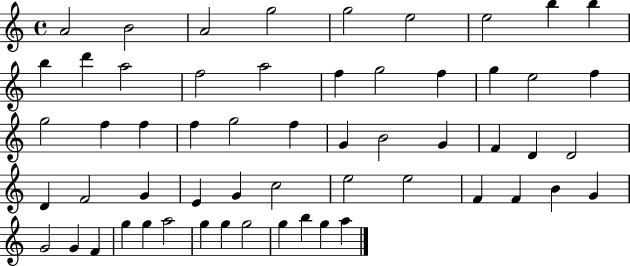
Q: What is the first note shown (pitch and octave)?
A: A4